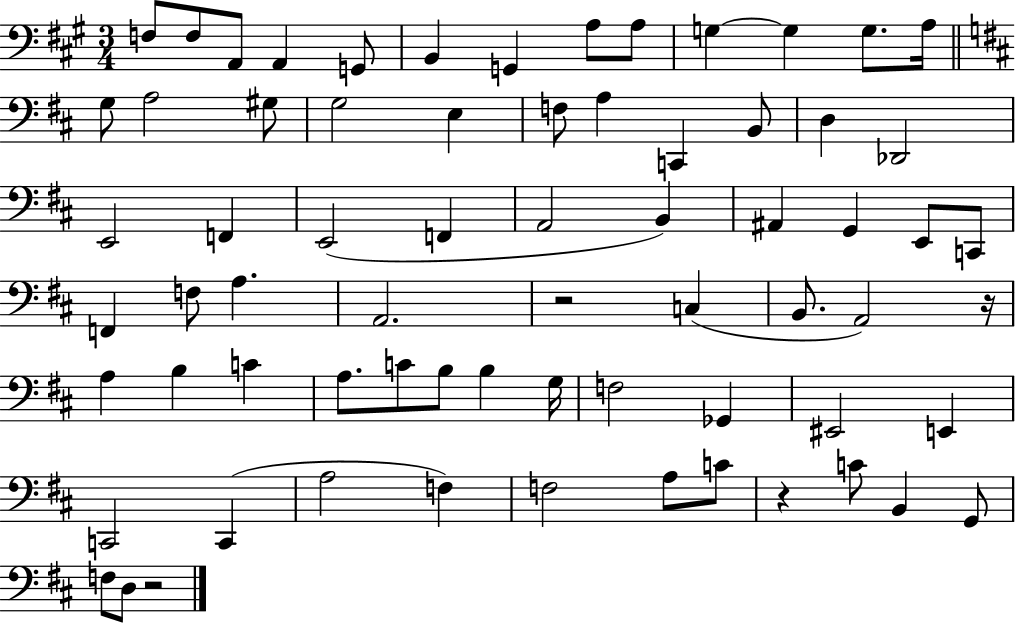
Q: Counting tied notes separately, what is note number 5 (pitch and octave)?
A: G2